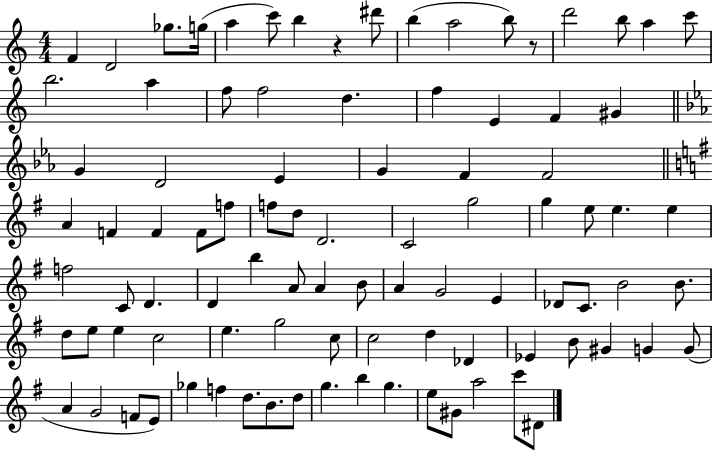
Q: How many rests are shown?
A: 2